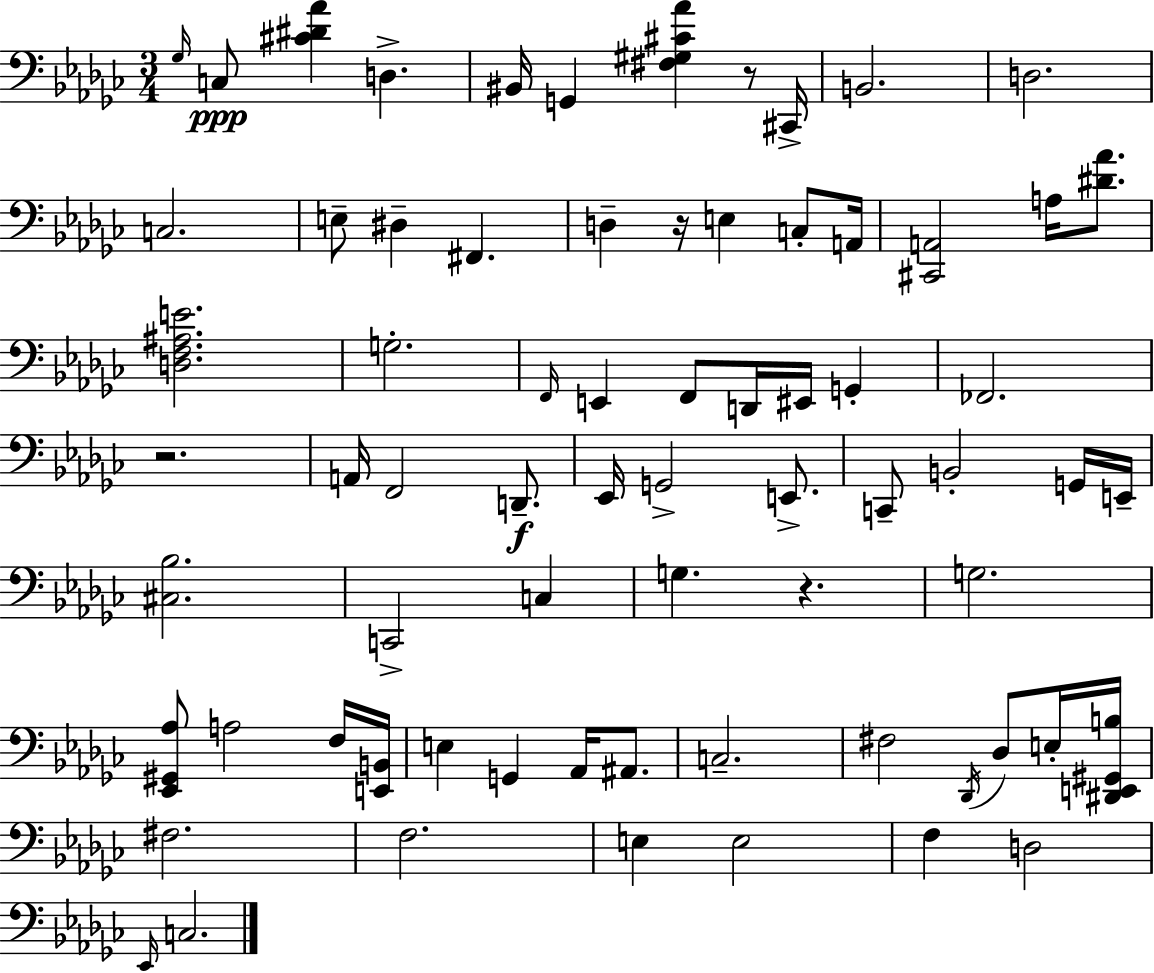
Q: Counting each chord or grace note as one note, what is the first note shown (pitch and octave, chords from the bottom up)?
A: Gb3